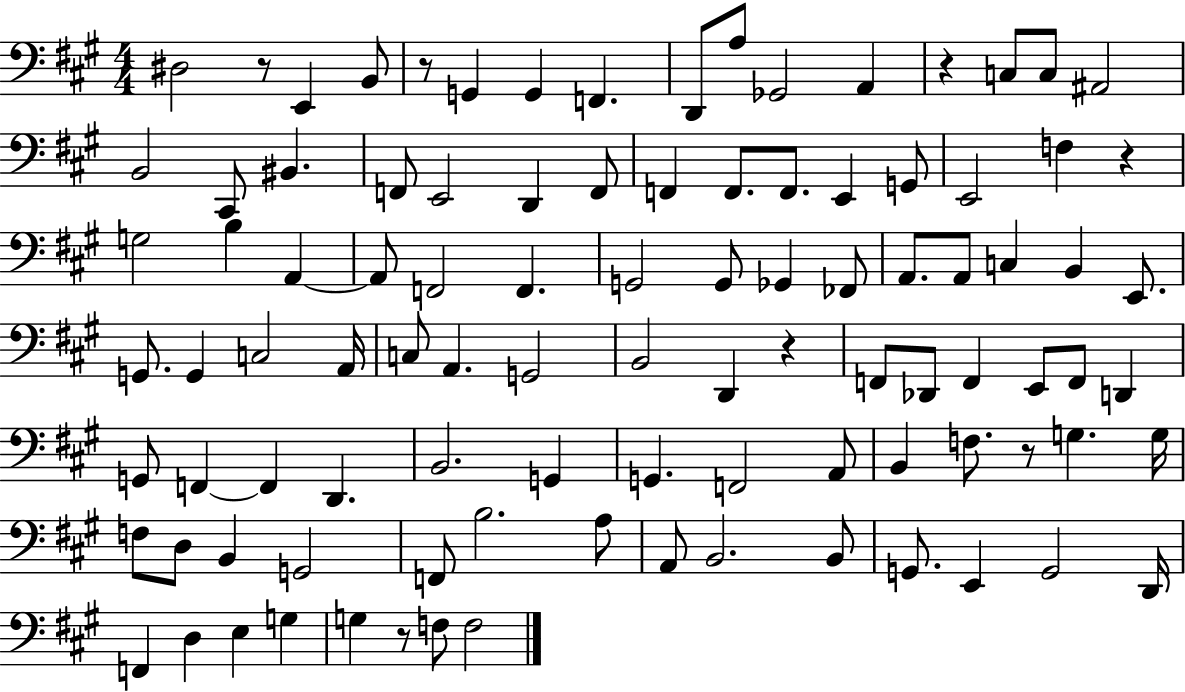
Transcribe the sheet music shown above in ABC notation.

X:1
T:
M:4/4
L:1/8
K:A clef=bass
^D,4 z E,,2 B,, | z =G,,2 =G,,2 =F,,3 | D,, A, _G,,4 A,,2 | z2 =C, =C, ^A,,4 |
B,,4 C,, ^B,,3 | =F,, E,,4 D,,2 =F,, | =F,,2 =F,,3/2 =F,,3/2 E,,2 =G,, | E,,4 =F,2 z2 |
=G,4 B,2 A,,2- | A,, =F,,4 =F,,3 | =G,,4 =G,, _G,,2 _F,, | A,,3/2 A,, =C,2 B,,2 E,,3/2 |
=G,,3/2 =G,,2 =C,4 A,,/2 | =C, A,,3 =G,,4 | B,,4 D,,2 z2 | =F,, _D,, =F,,2 E,, =F,, =D,,2 |
=G,, =F,,2- =F,,2 D,,3 | B,,6 =G,,2 | =G,,3 =F,,4 A,, | B,,2 =F,3/2 z =G,3 =G,/2 |
=F, D, B,,2 =G,,4 | =F,, B,6 A, | A,, B,,6 B,, | =G,,3/2 E,,2 =G,,4 D,,/2 |
=F,,2 D,2 E,2 =G,2 | =G,2 z =F, =F,4 |]